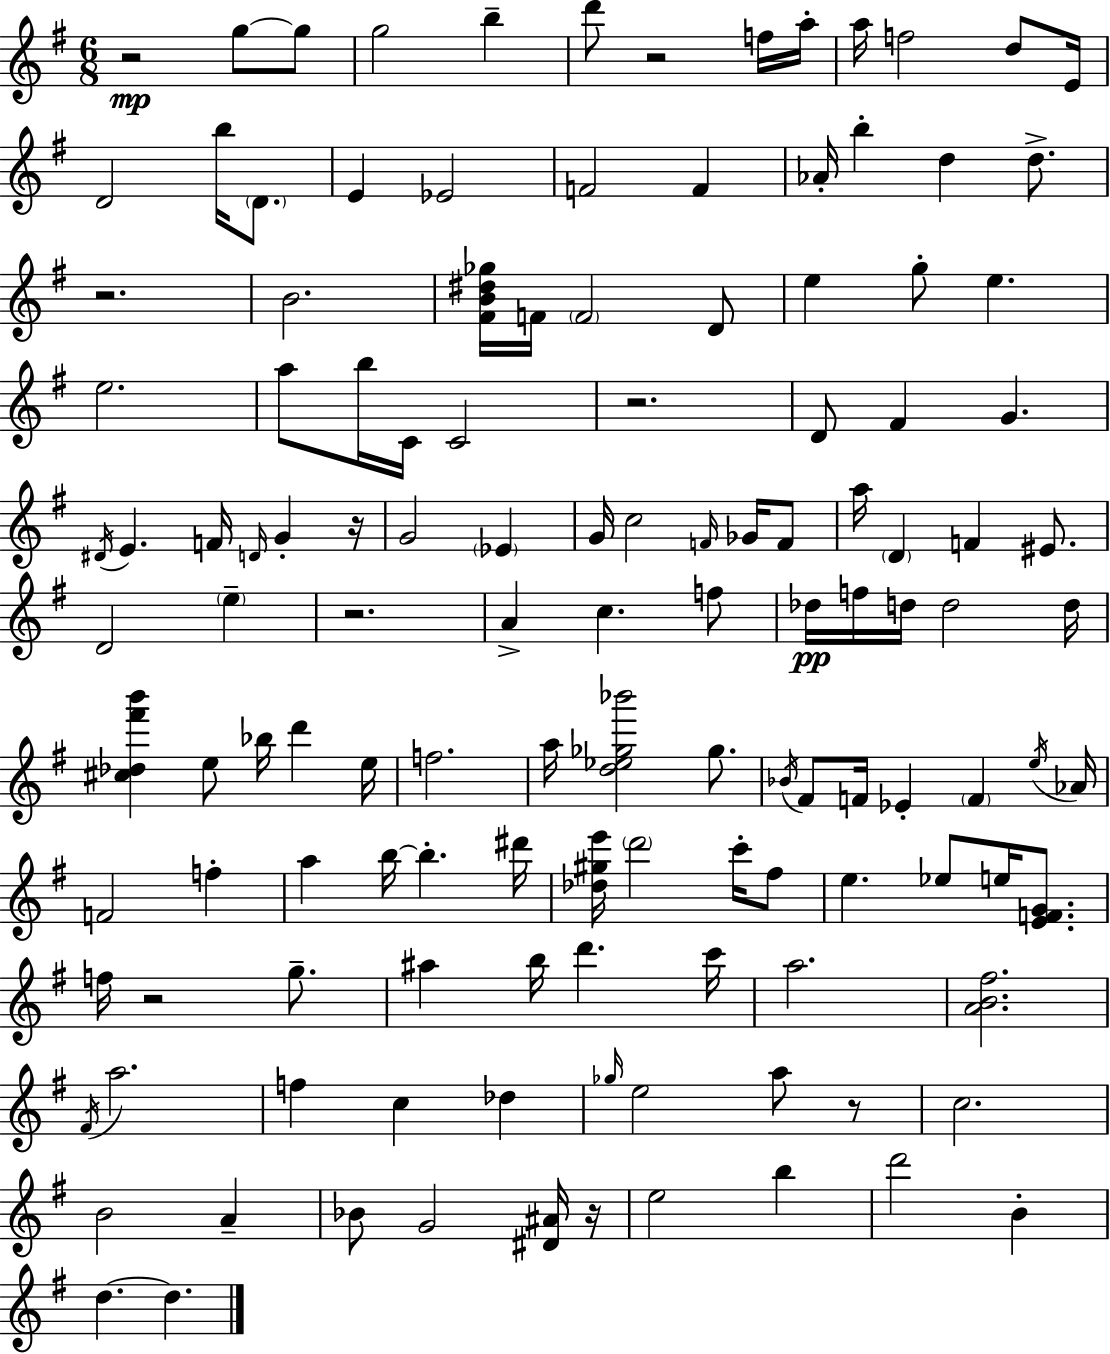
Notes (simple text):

R/h G5/e G5/e G5/h B5/q D6/e R/h F5/s A5/s A5/s F5/h D5/e E4/s D4/h B5/s D4/e. E4/q Eb4/h F4/h F4/q Ab4/s B5/q D5/q D5/e. R/h. B4/h. [F#4,B4,D#5,Gb5]/s F4/s F4/h D4/e E5/q G5/e E5/q. E5/h. A5/e B5/s C4/s C4/h R/h. D4/e F#4/q G4/q. {D#4/s} E4/q. F4/s {D4/s} G4/q R/s G4/h Eb4/q G4/s C5/h {F4/s} Gb4/s F4/e A5/s D4/q F4/q E#4/e. D4/h E5/q R/h. A4/q C5/q. F5/e Db5/s F5/s D5/s D5/h D5/s [C#5,Db5,F#6,B6]/q E5/e Bb5/s D6/q E5/s F5/h. A5/s [D5,Eb5,Gb5,Bb6]/h Gb5/e. {Bb4/s} F#4/e F4/s Eb4/q F4/q {E5/s} Ab4/s F4/h F5/q A5/q B5/s B5/q. D#6/s [Db5,G#5,E6]/s D6/h C6/s F#5/e E5/q. Eb5/e E5/s [E4,F4,G4]/e. F5/s R/h G5/e. A#5/q B5/s D6/q. C6/s A5/h. [A4,B4,F#5]/h. {F#4/s} A5/h. F5/q C5/q Db5/q {Gb5/s} E5/h A5/e R/e C5/h. B4/h A4/q Bb4/e G4/h [D#4,A#4]/s R/s E5/h B5/q D6/h B4/q D5/q. D5/q.